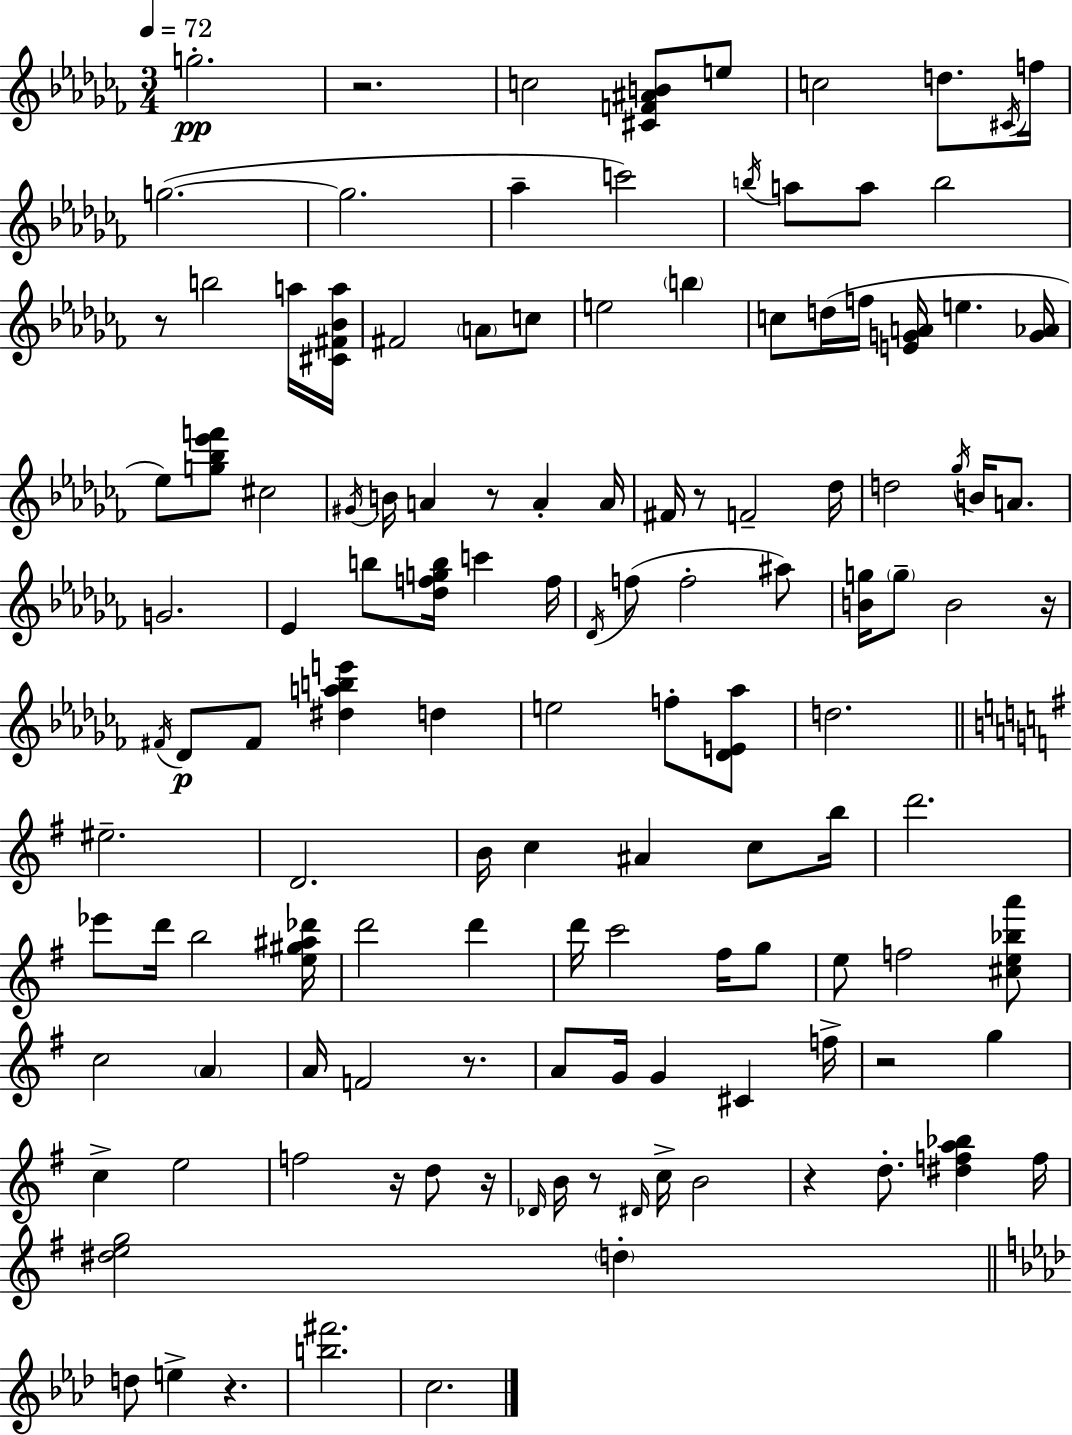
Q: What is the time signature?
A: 3/4